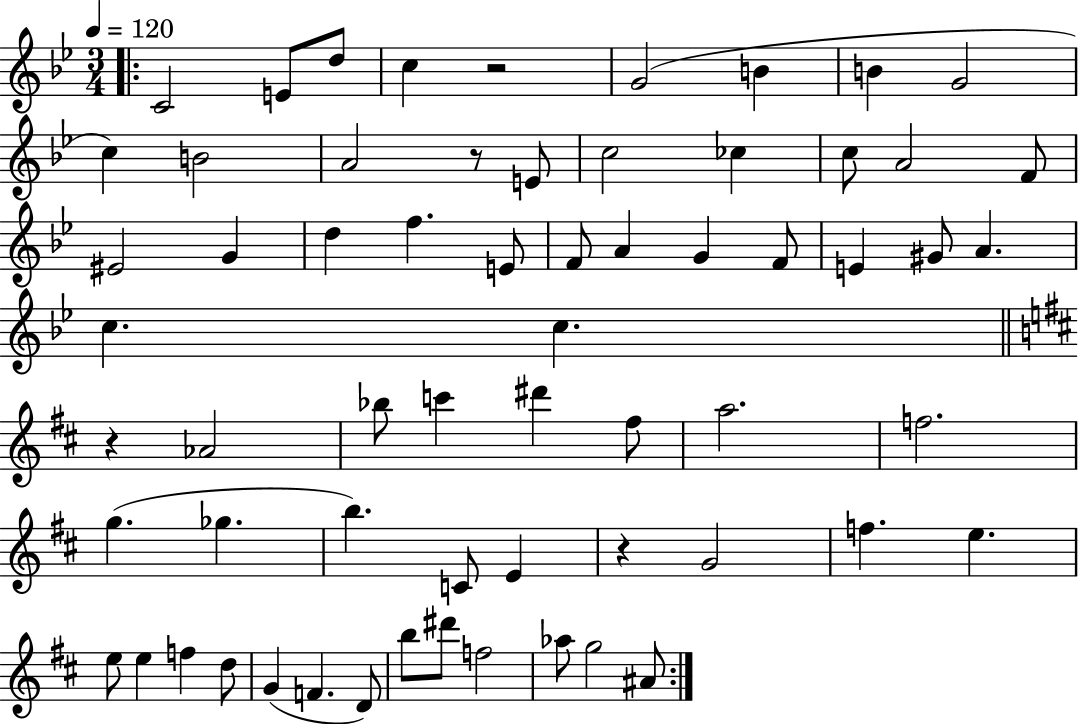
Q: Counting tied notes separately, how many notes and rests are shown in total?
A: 63